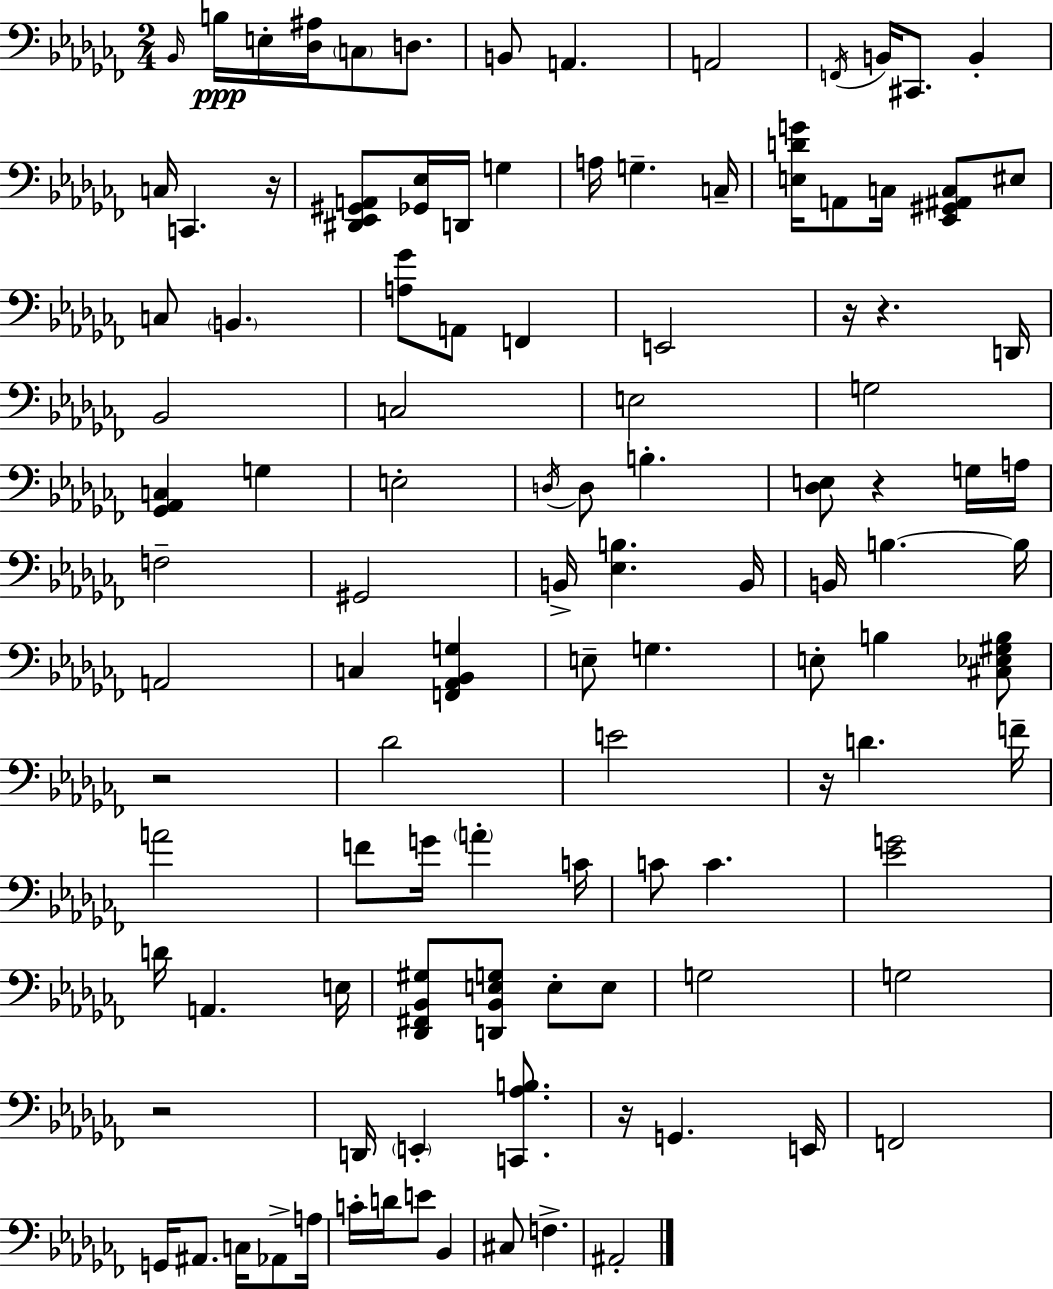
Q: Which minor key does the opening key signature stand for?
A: Ab minor